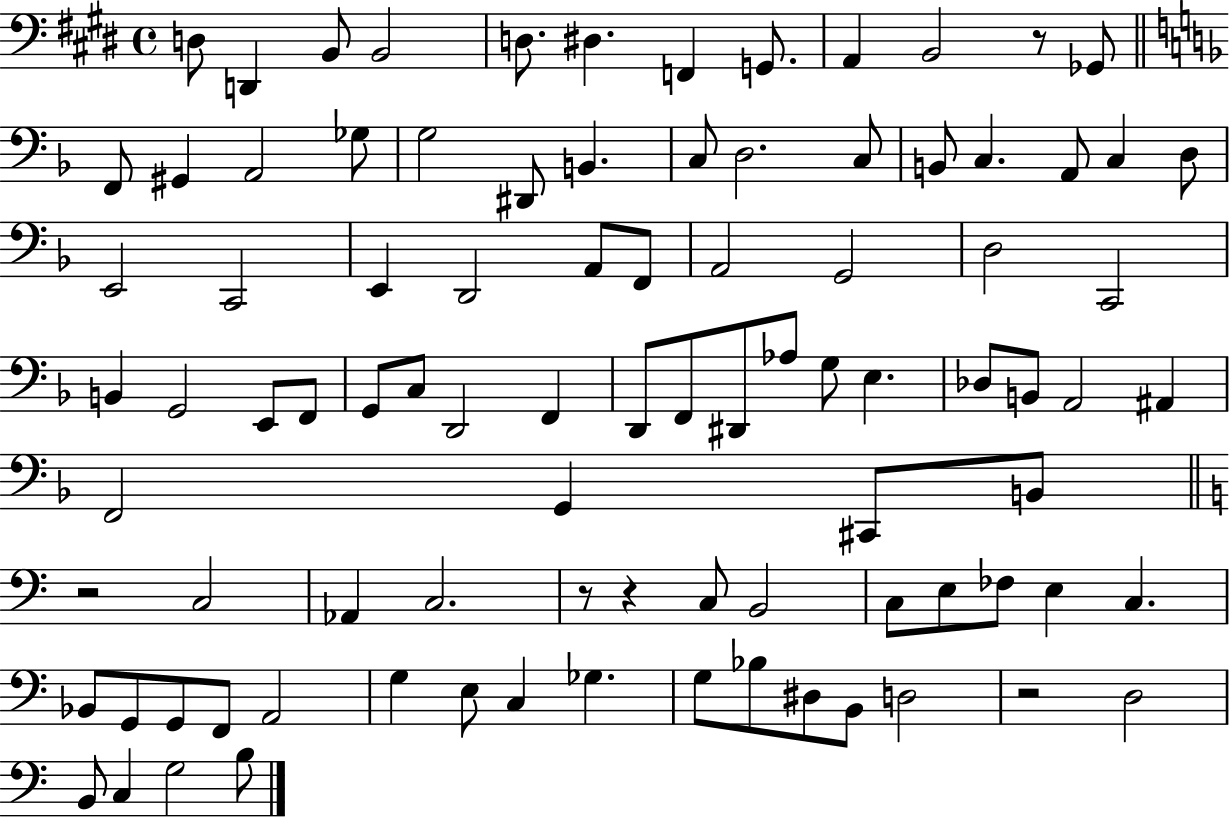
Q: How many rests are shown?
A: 5